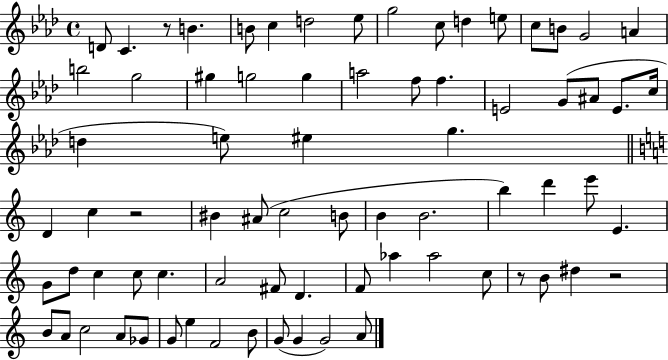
D4/e C4/q. R/e B4/q. B4/e C5/q D5/h Eb5/e G5/h C5/e D5/q E5/e C5/e B4/e G4/h A4/q B5/h G5/h G#5/q G5/h G5/q A5/h F5/e F5/q. E4/h G4/e A#4/e E4/e. C5/s D5/q E5/e E#5/q G5/q. D4/q C5/q R/h B#4/q A#4/e C5/h B4/e B4/q B4/h. B5/q D6/q E6/e E4/q. G4/e D5/e C5/q C5/e C5/q. A4/h F#4/e D4/q. F4/e Ab5/q Ab5/h C5/e R/e B4/e D#5/q R/h B4/e A4/e C5/h A4/e Gb4/e G4/e E5/q F4/h B4/e G4/e G4/q G4/h A4/e